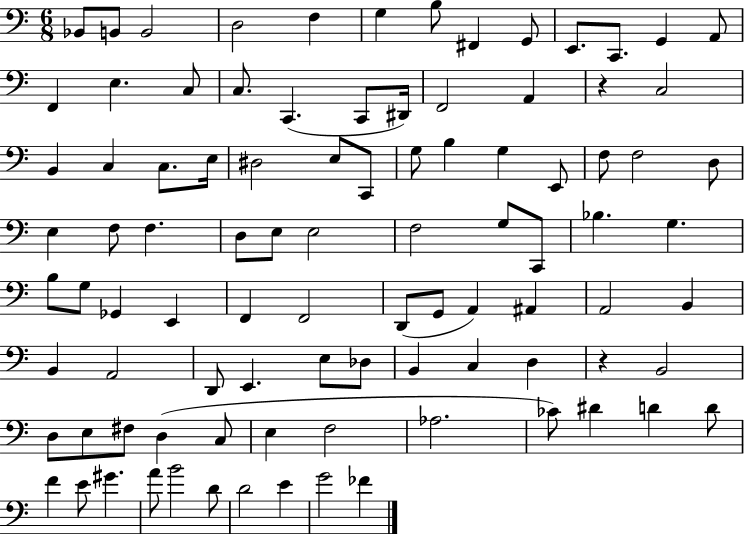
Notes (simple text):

Bb2/e B2/e B2/h D3/h F3/q G3/q B3/e F#2/q G2/e E2/e. C2/e. G2/q A2/e F2/q E3/q. C3/e C3/e. C2/q. C2/e D#2/s F2/h A2/q R/q C3/h B2/q C3/q C3/e. E3/s D#3/h E3/e C2/e G3/e B3/q G3/q E2/e F3/e F3/h D3/e E3/q F3/e F3/q. D3/e E3/e E3/h F3/h G3/e C2/e Bb3/q. G3/q. B3/e G3/e Gb2/q E2/q F2/q F2/h D2/e G2/e A2/q A#2/q A2/h B2/q B2/q A2/h D2/e E2/q. E3/e Db3/e B2/q C3/q D3/q R/q B2/h D3/e E3/e F#3/e D3/q C3/e E3/q F3/h Ab3/h. Cb4/e D#4/q D4/q D4/e F4/q E4/e G#4/q. A4/e B4/h D4/e D4/h E4/q G4/h Fb4/q